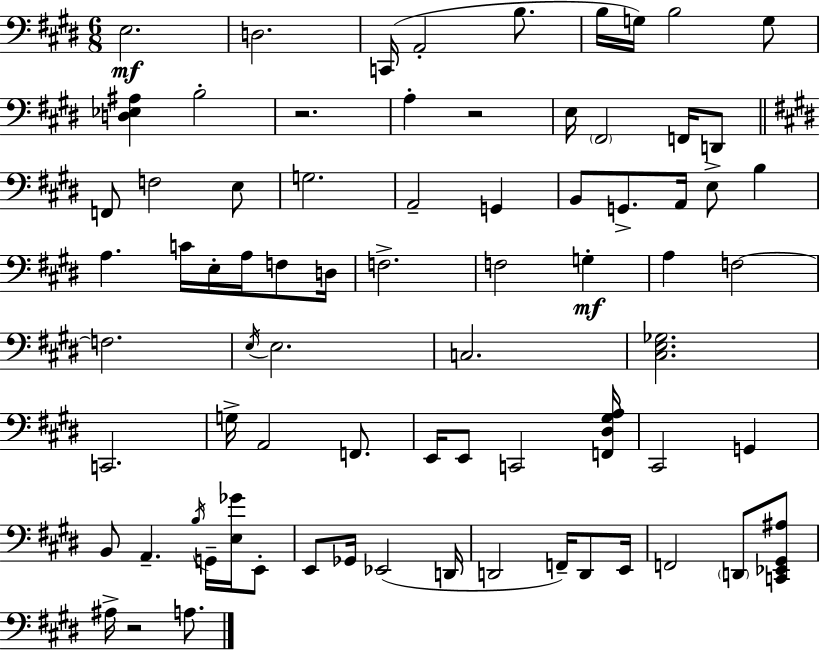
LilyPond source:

{
  \clef bass
  \numericTimeSignature
  \time 6/8
  \key e \major
  e2.\mf | d2. | c,16( a,2-. b8. | b16 g16) b2 g8 | \break <d ees ais>4 b2-. | r2. | a4-. r2 | e16 \parenthesize fis,2 f,16 d,8 | \break \bar "||" \break \key e \major f,8 f2 e8 | g2. | a,2-- g,4 | b,8 g,8.-> a,16 e8-> b4 | \break a4. c'16 e16-. a16 f8 d16 | f2.-> | f2 g4-.\mf | a4 f2~ | \break f2. | \acciaccatura { e16 } e2. | c2. | <cis e ges>2. | \break c,2. | g16-> a,2 f,8. | e,16 e,8 c,2 <f, dis gis a>16 | cis,2 g,4 | \break b,8 a,4.-- \acciaccatura { b16 } g,16-- <e ges'>16 e,8-. | e,8 ges,16 ees,2( d,16 | d,2 f,16--) d,8 e,16 | f,2 \parenthesize d,8 <c, ees, gis, ais>8 | \break ais16-> r2 a8. | \bar "|."
}